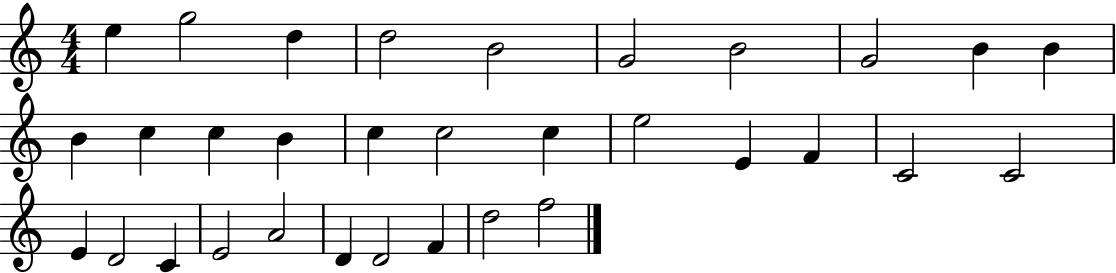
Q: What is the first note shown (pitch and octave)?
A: E5